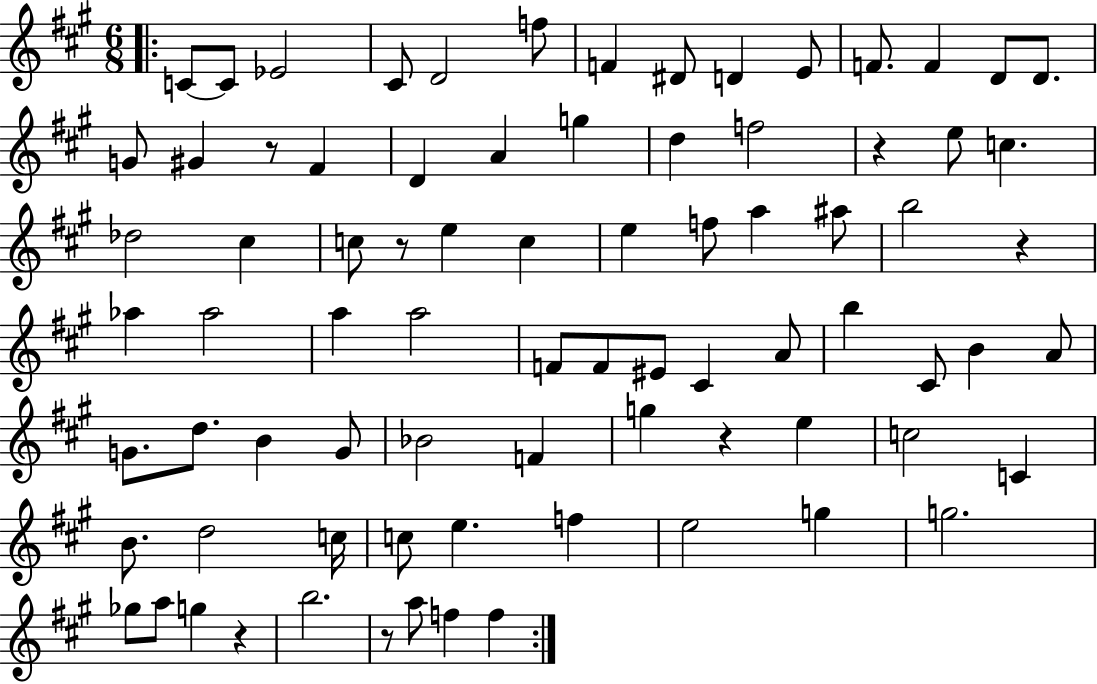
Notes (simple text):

C4/e C4/e Eb4/h C#4/e D4/h F5/e F4/q D#4/e D4/q E4/e F4/e. F4/q D4/e D4/e. G4/e G#4/q R/e F#4/q D4/q A4/q G5/q D5/q F5/h R/q E5/e C5/q. Db5/h C#5/q C5/e R/e E5/q C5/q E5/q F5/e A5/q A#5/e B5/h R/q Ab5/q Ab5/h A5/q A5/h F4/e F4/e E#4/e C#4/q A4/e B5/q C#4/e B4/q A4/e G4/e. D5/e. B4/q G4/e Bb4/h F4/q G5/q R/q E5/q C5/h C4/q B4/e. D5/h C5/s C5/e E5/q. F5/q E5/h G5/q G5/h. Gb5/e A5/e G5/q R/q B5/h. R/e A5/e F5/q F5/q